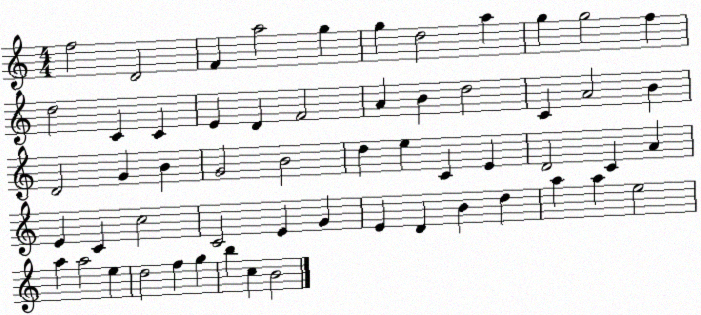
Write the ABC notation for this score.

X:1
T:
M:4/4
L:1/8
K:C
f4 D4 | F2 a4 g2 | g2 d4 a2 | g2 g4 f2 |
d4 C2 C2 | E2 D2 F4 | A2 B2 d4 | C2 A4 B2 |
D4 G2 B2 | G4 B4 | d2 e2 C2 E2 | D4 C2 A2 |
E2 C2 c4 | C4 E2 G2 | E2 D2 B2 d2 | a2 a2 e4 |
a2 a4 e2 | d4 f2 g2 | b2 c2 B4 |]